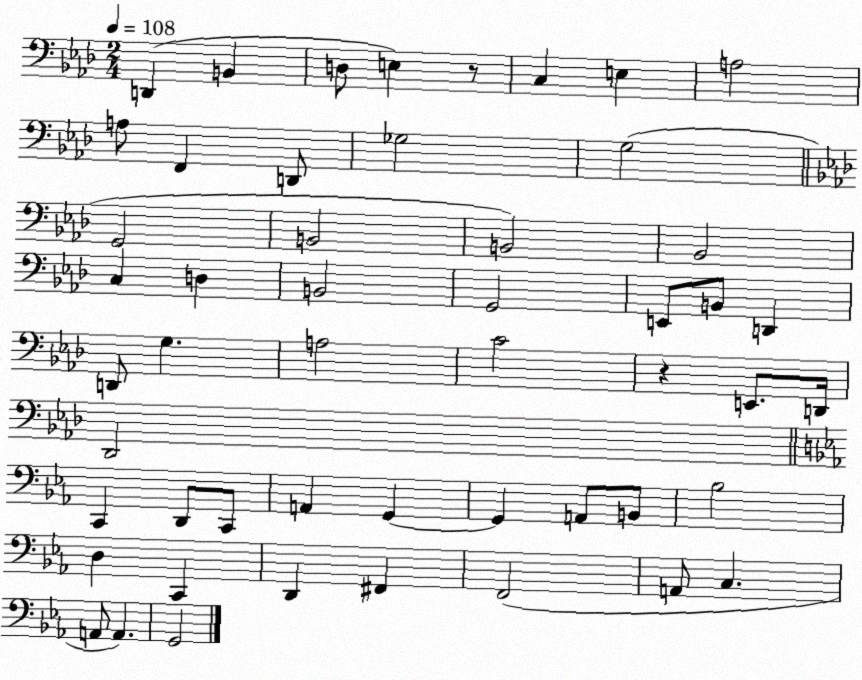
X:1
T:
M:2/4
L:1/8
Q:1/4=108
K:Ab clef=bass
(=D,,2 =B,,2 | =D, =E,2) z | C,2 =E,2 | =A,4 |
=A, F,,2 =D,, | _G,4 | (G,4 ||
K:Ab clef=bass
G,,4 | =B,,4 | =B,,4) | B,,4 |
C,2 =D,2 | =B,,4 | G,,4 | =E,, =B,, =D,,2 |
=D,, G,3 | =A,4 | C4 | z2 =E,,3/2 =D,,/2 |
D,,4 ||
K:Eb clef=bass
C,,2 D,, C,, | =A,,2 G,,2- | G,,2 =A,, =B,, | B,4 |
D,2 C,,2 | D,,2 ^F,,2 | (F,,4 | =A,, C,3 |
=A,, =A,,3) | G,,4 |]